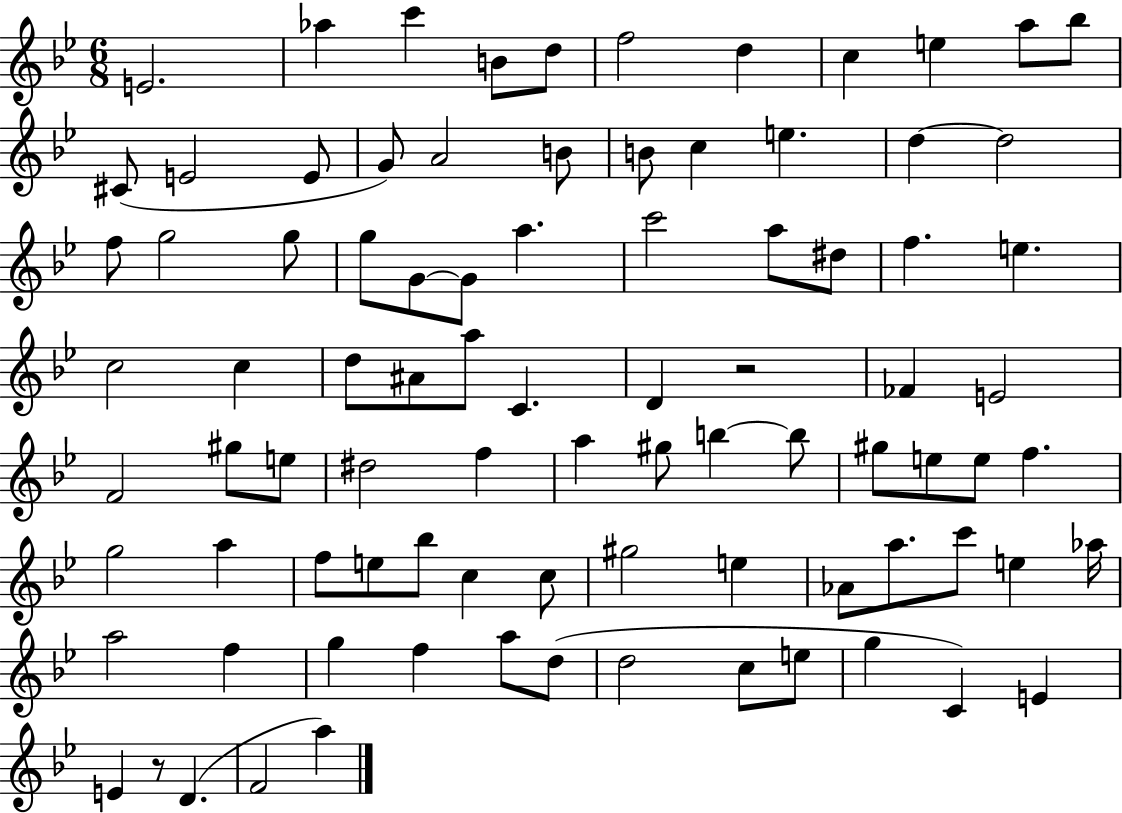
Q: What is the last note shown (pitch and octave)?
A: A5